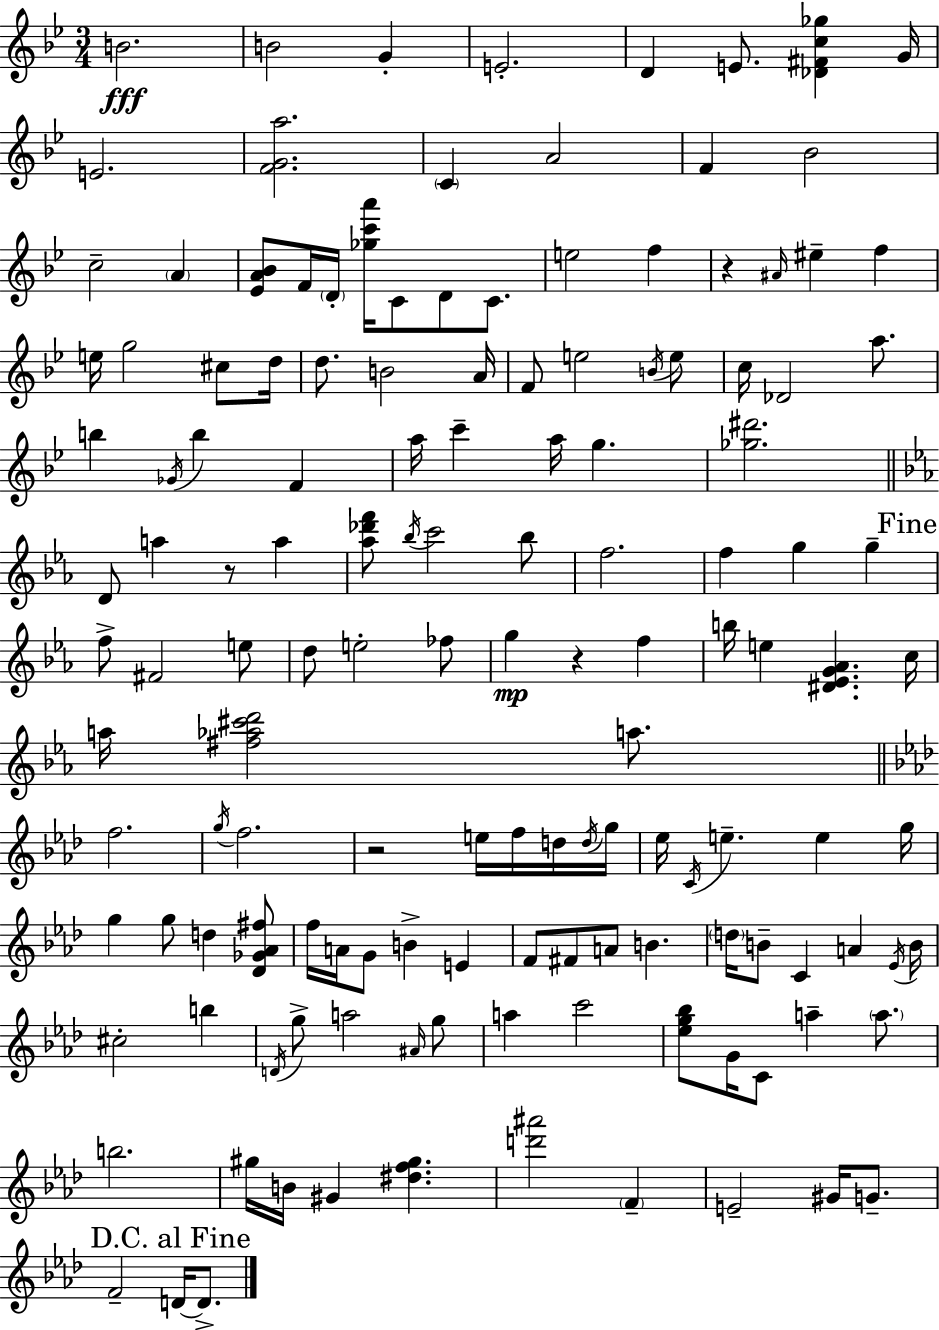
B4/h. B4/h G4/q E4/h. D4/q E4/e. [Db4,F#4,C5,Gb5]/q G4/s E4/h. [F4,G4,A5]/h. C4/q A4/h F4/q Bb4/h C5/h A4/q [Eb4,A4,Bb4]/e F4/s D4/s [Gb5,C6,A6]/s C4/e D4/e C4/e. E5/h F5/q R/q {A#4/s} E#5/q F5/q E5/s G5/h C#5/e D5/s D5/e. B4/h A4/s F4/e E5/h {B4/s} E5/e C5/s Db4/h A5/e. B5/q {Gb4/s} B5/q F4/q A5/s C6/q A5/s G5/q. [Gb5,D#6]/h. D4/e A5/q R/e A5/q [Ab5,Db6,F6]/e {Bb5/s} C6/h Bb5/e F5/h. F5/q G5/q G5/q F5/e F#4/h E5/e D5/e E5/h Fb5/e G5/q R/q F5/q B5/s E5/q [D#4,Eb4,G4,Ab4]/q. C5/s A5/s [F#5,Ab5,C#6,D6]/h A5/e. F5/h. {G5/s} F5/h. R/h E5/s F5/s D5/s {D5/s} G5/s Eb5/s {C4/s} E5/q. E5/q G5/s G5/q G5/e D5/q [Db4,Gb4,Ab4,F#5]/e F5/s A4/s G4/e B4/q E4/q F4/e F#4/e A4/e B4/q. D5/s B4/e C4/q A4/q {Eb4/s} B4/s C#5/h B5/q {D4/s} G5/e A5/h {A#4/s} G5/e A5/q C6/h [Eb5,G5,Bb5]/e G4/s C4/e A5/q A5/e. B5/h. G#5/s B4/s G#4/q [D#5,F5,G#5]/q. [D6,A#6]/h F4/q E4/h G#4/s G4/e. F4/h D4/s D4/e.